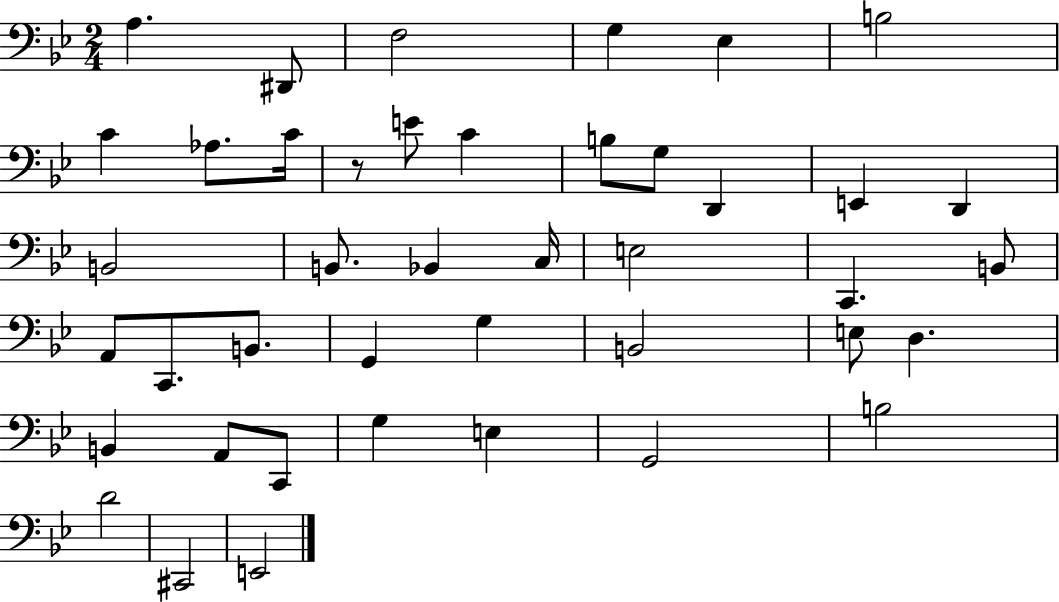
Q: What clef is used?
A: bass